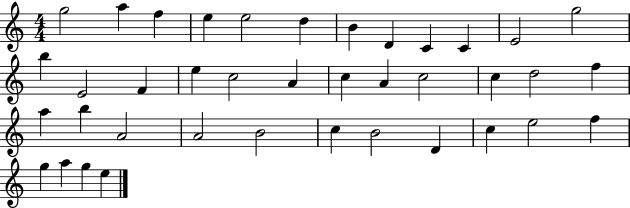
X:1
T:
M:4/4
L:1/8
K:C
g4 a2 f2 | e2 e4 d2 | B2 D2 C2 C2 | E4 g4 |
b2 E4 F2 | e2 c4 A2 | c2 A2 c4 | c2 d4 f2 |
a2 b2 A4 | A4 B4 | c2 B4 D2 | c2 e4 f2 |
g2 a2 g2 e2 |]